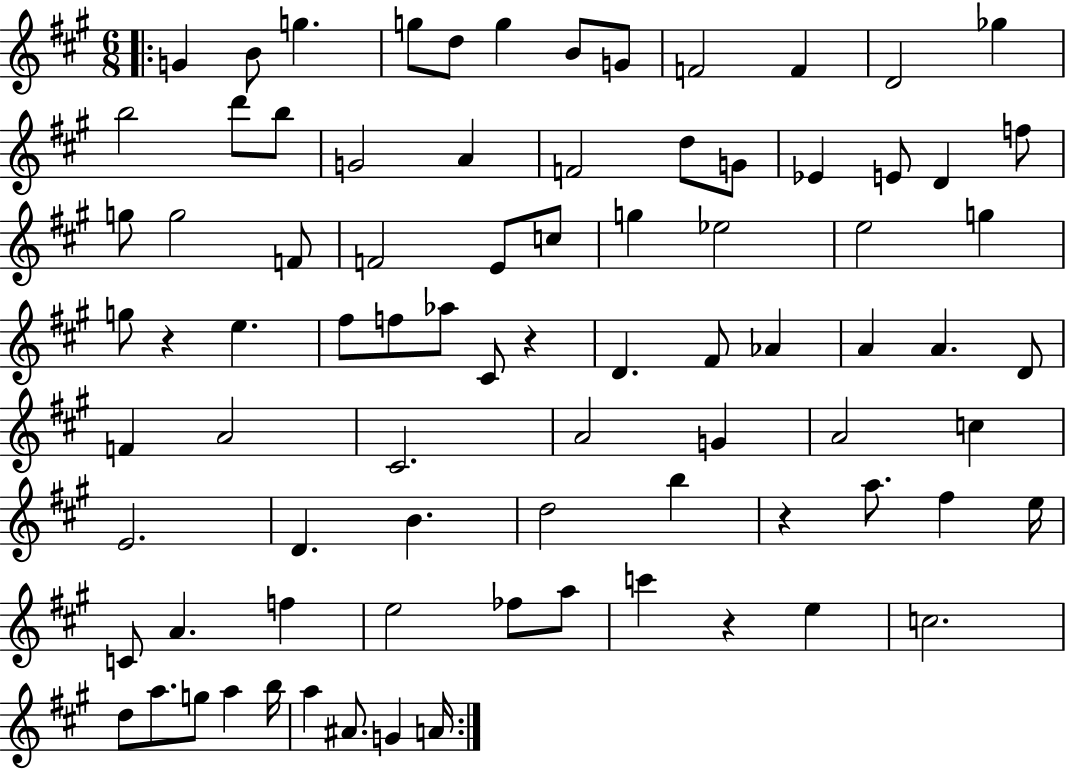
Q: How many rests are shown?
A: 4